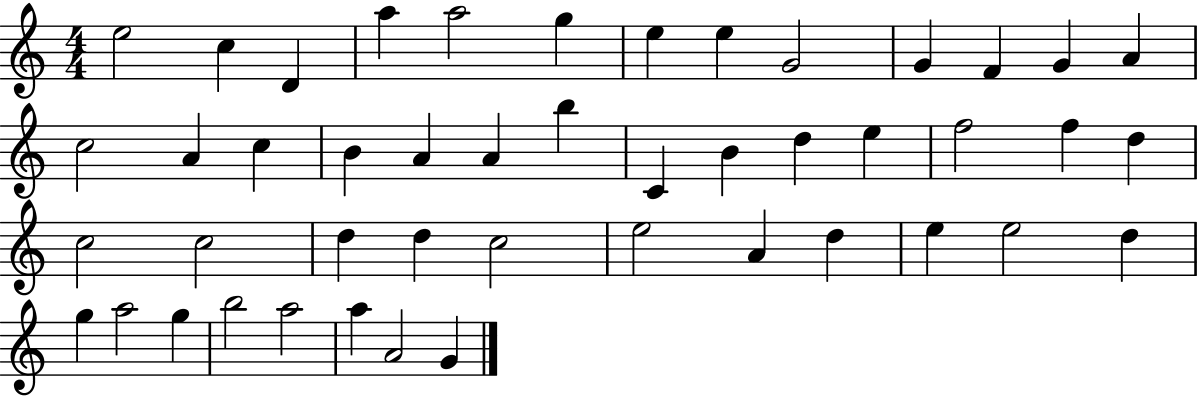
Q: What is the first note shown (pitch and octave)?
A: E5